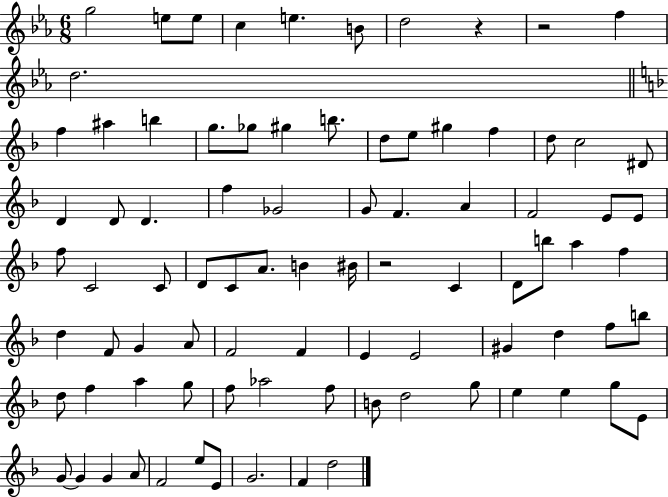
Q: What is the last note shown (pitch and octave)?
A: D5